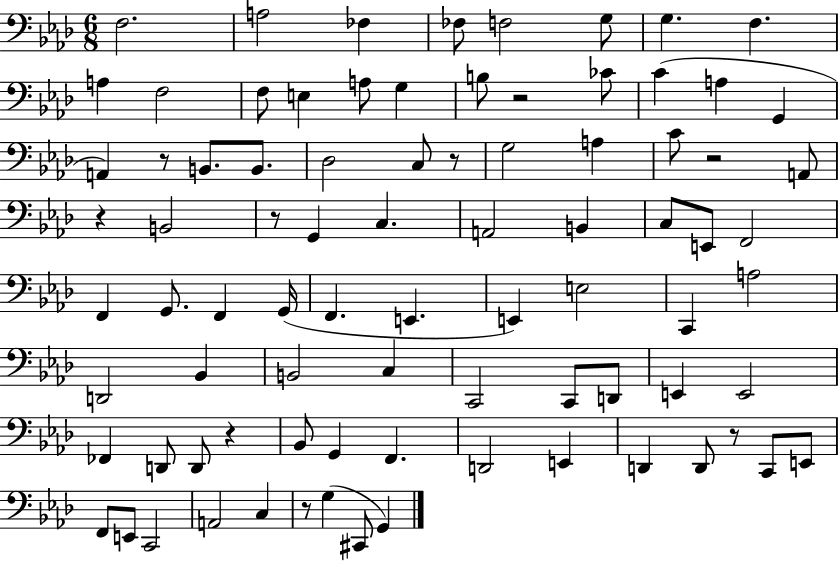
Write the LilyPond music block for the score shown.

{
  \clef bass
  \numericTimeSignature
  \time 6/8
  \key aes \major
  f2. | a2 fes4 | fes8 f2 g8 | g4. f4. | \break a4 f2 | f8 e4 a8 g4 | b8 r2 ces'8 | c'4( a4 g,4 | \break a,4) r8 b,8. b,8. | des2 c8 r8 | g2 a4 | c'8 r2 a,8 | \break r4 b,2 | r8 g,4 c4. | a,2 b,4 | c8 e,8 f,2 | \break f,4 g,8. f,4 g,16( | f,4. e,4. | e,4) e2 | c,4 a2 | \break d,2 bes,4 | b,2 c4 | c,2 c,8 d,8 | e,4 e,2 | \break fes,4 d,8 d,8 r4 | bes,8 g,4 f,4. | d,2 e,4 | d,4 d,8 r8 c,8 e,8 | \break f,8 e,8 c,2 | a,2 c4 | r8 g4( cis,8 g,4) | \bar "|."
}